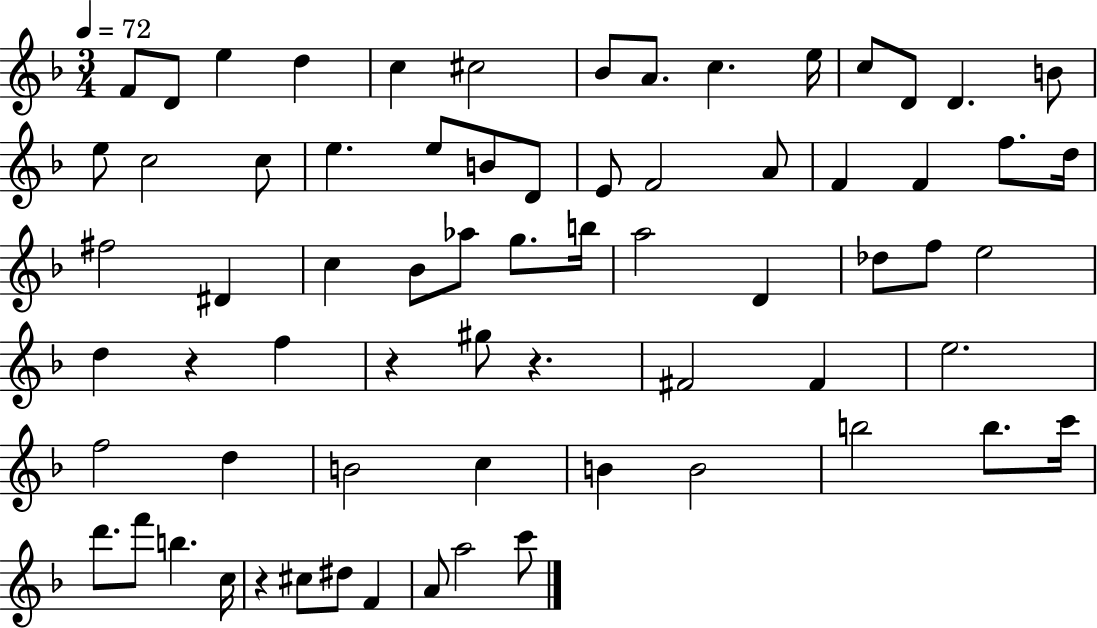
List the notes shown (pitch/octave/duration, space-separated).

F4/e D4/e E5/q D5/q C5/q C#5/h Bb4/e A4/e. C5/q. E5/s C5/e D4/e D4/q. B4/e E5/e C5/h C5/e E5/q. E5/e B4/e D4/e E4/e F4/h A4/e F4/q F4/q F5/e. D5/s F#5/h D#4/q C5/q Bb4/e Ab5/e G5/e. B5/s A5/h D4/q Db5/e F5/e E5/h D5/q R/q F5/q R/q G#5/e R/q. F#4/h F#4/q E5/h. F5/h D5/q B4/h C5/q B4/q B4/h B5/h B5/e. C6/s D6/e. F6/e B5/q. C5/s R/q C#5/e D#5/e F4/q A4/e A5/h C6/e